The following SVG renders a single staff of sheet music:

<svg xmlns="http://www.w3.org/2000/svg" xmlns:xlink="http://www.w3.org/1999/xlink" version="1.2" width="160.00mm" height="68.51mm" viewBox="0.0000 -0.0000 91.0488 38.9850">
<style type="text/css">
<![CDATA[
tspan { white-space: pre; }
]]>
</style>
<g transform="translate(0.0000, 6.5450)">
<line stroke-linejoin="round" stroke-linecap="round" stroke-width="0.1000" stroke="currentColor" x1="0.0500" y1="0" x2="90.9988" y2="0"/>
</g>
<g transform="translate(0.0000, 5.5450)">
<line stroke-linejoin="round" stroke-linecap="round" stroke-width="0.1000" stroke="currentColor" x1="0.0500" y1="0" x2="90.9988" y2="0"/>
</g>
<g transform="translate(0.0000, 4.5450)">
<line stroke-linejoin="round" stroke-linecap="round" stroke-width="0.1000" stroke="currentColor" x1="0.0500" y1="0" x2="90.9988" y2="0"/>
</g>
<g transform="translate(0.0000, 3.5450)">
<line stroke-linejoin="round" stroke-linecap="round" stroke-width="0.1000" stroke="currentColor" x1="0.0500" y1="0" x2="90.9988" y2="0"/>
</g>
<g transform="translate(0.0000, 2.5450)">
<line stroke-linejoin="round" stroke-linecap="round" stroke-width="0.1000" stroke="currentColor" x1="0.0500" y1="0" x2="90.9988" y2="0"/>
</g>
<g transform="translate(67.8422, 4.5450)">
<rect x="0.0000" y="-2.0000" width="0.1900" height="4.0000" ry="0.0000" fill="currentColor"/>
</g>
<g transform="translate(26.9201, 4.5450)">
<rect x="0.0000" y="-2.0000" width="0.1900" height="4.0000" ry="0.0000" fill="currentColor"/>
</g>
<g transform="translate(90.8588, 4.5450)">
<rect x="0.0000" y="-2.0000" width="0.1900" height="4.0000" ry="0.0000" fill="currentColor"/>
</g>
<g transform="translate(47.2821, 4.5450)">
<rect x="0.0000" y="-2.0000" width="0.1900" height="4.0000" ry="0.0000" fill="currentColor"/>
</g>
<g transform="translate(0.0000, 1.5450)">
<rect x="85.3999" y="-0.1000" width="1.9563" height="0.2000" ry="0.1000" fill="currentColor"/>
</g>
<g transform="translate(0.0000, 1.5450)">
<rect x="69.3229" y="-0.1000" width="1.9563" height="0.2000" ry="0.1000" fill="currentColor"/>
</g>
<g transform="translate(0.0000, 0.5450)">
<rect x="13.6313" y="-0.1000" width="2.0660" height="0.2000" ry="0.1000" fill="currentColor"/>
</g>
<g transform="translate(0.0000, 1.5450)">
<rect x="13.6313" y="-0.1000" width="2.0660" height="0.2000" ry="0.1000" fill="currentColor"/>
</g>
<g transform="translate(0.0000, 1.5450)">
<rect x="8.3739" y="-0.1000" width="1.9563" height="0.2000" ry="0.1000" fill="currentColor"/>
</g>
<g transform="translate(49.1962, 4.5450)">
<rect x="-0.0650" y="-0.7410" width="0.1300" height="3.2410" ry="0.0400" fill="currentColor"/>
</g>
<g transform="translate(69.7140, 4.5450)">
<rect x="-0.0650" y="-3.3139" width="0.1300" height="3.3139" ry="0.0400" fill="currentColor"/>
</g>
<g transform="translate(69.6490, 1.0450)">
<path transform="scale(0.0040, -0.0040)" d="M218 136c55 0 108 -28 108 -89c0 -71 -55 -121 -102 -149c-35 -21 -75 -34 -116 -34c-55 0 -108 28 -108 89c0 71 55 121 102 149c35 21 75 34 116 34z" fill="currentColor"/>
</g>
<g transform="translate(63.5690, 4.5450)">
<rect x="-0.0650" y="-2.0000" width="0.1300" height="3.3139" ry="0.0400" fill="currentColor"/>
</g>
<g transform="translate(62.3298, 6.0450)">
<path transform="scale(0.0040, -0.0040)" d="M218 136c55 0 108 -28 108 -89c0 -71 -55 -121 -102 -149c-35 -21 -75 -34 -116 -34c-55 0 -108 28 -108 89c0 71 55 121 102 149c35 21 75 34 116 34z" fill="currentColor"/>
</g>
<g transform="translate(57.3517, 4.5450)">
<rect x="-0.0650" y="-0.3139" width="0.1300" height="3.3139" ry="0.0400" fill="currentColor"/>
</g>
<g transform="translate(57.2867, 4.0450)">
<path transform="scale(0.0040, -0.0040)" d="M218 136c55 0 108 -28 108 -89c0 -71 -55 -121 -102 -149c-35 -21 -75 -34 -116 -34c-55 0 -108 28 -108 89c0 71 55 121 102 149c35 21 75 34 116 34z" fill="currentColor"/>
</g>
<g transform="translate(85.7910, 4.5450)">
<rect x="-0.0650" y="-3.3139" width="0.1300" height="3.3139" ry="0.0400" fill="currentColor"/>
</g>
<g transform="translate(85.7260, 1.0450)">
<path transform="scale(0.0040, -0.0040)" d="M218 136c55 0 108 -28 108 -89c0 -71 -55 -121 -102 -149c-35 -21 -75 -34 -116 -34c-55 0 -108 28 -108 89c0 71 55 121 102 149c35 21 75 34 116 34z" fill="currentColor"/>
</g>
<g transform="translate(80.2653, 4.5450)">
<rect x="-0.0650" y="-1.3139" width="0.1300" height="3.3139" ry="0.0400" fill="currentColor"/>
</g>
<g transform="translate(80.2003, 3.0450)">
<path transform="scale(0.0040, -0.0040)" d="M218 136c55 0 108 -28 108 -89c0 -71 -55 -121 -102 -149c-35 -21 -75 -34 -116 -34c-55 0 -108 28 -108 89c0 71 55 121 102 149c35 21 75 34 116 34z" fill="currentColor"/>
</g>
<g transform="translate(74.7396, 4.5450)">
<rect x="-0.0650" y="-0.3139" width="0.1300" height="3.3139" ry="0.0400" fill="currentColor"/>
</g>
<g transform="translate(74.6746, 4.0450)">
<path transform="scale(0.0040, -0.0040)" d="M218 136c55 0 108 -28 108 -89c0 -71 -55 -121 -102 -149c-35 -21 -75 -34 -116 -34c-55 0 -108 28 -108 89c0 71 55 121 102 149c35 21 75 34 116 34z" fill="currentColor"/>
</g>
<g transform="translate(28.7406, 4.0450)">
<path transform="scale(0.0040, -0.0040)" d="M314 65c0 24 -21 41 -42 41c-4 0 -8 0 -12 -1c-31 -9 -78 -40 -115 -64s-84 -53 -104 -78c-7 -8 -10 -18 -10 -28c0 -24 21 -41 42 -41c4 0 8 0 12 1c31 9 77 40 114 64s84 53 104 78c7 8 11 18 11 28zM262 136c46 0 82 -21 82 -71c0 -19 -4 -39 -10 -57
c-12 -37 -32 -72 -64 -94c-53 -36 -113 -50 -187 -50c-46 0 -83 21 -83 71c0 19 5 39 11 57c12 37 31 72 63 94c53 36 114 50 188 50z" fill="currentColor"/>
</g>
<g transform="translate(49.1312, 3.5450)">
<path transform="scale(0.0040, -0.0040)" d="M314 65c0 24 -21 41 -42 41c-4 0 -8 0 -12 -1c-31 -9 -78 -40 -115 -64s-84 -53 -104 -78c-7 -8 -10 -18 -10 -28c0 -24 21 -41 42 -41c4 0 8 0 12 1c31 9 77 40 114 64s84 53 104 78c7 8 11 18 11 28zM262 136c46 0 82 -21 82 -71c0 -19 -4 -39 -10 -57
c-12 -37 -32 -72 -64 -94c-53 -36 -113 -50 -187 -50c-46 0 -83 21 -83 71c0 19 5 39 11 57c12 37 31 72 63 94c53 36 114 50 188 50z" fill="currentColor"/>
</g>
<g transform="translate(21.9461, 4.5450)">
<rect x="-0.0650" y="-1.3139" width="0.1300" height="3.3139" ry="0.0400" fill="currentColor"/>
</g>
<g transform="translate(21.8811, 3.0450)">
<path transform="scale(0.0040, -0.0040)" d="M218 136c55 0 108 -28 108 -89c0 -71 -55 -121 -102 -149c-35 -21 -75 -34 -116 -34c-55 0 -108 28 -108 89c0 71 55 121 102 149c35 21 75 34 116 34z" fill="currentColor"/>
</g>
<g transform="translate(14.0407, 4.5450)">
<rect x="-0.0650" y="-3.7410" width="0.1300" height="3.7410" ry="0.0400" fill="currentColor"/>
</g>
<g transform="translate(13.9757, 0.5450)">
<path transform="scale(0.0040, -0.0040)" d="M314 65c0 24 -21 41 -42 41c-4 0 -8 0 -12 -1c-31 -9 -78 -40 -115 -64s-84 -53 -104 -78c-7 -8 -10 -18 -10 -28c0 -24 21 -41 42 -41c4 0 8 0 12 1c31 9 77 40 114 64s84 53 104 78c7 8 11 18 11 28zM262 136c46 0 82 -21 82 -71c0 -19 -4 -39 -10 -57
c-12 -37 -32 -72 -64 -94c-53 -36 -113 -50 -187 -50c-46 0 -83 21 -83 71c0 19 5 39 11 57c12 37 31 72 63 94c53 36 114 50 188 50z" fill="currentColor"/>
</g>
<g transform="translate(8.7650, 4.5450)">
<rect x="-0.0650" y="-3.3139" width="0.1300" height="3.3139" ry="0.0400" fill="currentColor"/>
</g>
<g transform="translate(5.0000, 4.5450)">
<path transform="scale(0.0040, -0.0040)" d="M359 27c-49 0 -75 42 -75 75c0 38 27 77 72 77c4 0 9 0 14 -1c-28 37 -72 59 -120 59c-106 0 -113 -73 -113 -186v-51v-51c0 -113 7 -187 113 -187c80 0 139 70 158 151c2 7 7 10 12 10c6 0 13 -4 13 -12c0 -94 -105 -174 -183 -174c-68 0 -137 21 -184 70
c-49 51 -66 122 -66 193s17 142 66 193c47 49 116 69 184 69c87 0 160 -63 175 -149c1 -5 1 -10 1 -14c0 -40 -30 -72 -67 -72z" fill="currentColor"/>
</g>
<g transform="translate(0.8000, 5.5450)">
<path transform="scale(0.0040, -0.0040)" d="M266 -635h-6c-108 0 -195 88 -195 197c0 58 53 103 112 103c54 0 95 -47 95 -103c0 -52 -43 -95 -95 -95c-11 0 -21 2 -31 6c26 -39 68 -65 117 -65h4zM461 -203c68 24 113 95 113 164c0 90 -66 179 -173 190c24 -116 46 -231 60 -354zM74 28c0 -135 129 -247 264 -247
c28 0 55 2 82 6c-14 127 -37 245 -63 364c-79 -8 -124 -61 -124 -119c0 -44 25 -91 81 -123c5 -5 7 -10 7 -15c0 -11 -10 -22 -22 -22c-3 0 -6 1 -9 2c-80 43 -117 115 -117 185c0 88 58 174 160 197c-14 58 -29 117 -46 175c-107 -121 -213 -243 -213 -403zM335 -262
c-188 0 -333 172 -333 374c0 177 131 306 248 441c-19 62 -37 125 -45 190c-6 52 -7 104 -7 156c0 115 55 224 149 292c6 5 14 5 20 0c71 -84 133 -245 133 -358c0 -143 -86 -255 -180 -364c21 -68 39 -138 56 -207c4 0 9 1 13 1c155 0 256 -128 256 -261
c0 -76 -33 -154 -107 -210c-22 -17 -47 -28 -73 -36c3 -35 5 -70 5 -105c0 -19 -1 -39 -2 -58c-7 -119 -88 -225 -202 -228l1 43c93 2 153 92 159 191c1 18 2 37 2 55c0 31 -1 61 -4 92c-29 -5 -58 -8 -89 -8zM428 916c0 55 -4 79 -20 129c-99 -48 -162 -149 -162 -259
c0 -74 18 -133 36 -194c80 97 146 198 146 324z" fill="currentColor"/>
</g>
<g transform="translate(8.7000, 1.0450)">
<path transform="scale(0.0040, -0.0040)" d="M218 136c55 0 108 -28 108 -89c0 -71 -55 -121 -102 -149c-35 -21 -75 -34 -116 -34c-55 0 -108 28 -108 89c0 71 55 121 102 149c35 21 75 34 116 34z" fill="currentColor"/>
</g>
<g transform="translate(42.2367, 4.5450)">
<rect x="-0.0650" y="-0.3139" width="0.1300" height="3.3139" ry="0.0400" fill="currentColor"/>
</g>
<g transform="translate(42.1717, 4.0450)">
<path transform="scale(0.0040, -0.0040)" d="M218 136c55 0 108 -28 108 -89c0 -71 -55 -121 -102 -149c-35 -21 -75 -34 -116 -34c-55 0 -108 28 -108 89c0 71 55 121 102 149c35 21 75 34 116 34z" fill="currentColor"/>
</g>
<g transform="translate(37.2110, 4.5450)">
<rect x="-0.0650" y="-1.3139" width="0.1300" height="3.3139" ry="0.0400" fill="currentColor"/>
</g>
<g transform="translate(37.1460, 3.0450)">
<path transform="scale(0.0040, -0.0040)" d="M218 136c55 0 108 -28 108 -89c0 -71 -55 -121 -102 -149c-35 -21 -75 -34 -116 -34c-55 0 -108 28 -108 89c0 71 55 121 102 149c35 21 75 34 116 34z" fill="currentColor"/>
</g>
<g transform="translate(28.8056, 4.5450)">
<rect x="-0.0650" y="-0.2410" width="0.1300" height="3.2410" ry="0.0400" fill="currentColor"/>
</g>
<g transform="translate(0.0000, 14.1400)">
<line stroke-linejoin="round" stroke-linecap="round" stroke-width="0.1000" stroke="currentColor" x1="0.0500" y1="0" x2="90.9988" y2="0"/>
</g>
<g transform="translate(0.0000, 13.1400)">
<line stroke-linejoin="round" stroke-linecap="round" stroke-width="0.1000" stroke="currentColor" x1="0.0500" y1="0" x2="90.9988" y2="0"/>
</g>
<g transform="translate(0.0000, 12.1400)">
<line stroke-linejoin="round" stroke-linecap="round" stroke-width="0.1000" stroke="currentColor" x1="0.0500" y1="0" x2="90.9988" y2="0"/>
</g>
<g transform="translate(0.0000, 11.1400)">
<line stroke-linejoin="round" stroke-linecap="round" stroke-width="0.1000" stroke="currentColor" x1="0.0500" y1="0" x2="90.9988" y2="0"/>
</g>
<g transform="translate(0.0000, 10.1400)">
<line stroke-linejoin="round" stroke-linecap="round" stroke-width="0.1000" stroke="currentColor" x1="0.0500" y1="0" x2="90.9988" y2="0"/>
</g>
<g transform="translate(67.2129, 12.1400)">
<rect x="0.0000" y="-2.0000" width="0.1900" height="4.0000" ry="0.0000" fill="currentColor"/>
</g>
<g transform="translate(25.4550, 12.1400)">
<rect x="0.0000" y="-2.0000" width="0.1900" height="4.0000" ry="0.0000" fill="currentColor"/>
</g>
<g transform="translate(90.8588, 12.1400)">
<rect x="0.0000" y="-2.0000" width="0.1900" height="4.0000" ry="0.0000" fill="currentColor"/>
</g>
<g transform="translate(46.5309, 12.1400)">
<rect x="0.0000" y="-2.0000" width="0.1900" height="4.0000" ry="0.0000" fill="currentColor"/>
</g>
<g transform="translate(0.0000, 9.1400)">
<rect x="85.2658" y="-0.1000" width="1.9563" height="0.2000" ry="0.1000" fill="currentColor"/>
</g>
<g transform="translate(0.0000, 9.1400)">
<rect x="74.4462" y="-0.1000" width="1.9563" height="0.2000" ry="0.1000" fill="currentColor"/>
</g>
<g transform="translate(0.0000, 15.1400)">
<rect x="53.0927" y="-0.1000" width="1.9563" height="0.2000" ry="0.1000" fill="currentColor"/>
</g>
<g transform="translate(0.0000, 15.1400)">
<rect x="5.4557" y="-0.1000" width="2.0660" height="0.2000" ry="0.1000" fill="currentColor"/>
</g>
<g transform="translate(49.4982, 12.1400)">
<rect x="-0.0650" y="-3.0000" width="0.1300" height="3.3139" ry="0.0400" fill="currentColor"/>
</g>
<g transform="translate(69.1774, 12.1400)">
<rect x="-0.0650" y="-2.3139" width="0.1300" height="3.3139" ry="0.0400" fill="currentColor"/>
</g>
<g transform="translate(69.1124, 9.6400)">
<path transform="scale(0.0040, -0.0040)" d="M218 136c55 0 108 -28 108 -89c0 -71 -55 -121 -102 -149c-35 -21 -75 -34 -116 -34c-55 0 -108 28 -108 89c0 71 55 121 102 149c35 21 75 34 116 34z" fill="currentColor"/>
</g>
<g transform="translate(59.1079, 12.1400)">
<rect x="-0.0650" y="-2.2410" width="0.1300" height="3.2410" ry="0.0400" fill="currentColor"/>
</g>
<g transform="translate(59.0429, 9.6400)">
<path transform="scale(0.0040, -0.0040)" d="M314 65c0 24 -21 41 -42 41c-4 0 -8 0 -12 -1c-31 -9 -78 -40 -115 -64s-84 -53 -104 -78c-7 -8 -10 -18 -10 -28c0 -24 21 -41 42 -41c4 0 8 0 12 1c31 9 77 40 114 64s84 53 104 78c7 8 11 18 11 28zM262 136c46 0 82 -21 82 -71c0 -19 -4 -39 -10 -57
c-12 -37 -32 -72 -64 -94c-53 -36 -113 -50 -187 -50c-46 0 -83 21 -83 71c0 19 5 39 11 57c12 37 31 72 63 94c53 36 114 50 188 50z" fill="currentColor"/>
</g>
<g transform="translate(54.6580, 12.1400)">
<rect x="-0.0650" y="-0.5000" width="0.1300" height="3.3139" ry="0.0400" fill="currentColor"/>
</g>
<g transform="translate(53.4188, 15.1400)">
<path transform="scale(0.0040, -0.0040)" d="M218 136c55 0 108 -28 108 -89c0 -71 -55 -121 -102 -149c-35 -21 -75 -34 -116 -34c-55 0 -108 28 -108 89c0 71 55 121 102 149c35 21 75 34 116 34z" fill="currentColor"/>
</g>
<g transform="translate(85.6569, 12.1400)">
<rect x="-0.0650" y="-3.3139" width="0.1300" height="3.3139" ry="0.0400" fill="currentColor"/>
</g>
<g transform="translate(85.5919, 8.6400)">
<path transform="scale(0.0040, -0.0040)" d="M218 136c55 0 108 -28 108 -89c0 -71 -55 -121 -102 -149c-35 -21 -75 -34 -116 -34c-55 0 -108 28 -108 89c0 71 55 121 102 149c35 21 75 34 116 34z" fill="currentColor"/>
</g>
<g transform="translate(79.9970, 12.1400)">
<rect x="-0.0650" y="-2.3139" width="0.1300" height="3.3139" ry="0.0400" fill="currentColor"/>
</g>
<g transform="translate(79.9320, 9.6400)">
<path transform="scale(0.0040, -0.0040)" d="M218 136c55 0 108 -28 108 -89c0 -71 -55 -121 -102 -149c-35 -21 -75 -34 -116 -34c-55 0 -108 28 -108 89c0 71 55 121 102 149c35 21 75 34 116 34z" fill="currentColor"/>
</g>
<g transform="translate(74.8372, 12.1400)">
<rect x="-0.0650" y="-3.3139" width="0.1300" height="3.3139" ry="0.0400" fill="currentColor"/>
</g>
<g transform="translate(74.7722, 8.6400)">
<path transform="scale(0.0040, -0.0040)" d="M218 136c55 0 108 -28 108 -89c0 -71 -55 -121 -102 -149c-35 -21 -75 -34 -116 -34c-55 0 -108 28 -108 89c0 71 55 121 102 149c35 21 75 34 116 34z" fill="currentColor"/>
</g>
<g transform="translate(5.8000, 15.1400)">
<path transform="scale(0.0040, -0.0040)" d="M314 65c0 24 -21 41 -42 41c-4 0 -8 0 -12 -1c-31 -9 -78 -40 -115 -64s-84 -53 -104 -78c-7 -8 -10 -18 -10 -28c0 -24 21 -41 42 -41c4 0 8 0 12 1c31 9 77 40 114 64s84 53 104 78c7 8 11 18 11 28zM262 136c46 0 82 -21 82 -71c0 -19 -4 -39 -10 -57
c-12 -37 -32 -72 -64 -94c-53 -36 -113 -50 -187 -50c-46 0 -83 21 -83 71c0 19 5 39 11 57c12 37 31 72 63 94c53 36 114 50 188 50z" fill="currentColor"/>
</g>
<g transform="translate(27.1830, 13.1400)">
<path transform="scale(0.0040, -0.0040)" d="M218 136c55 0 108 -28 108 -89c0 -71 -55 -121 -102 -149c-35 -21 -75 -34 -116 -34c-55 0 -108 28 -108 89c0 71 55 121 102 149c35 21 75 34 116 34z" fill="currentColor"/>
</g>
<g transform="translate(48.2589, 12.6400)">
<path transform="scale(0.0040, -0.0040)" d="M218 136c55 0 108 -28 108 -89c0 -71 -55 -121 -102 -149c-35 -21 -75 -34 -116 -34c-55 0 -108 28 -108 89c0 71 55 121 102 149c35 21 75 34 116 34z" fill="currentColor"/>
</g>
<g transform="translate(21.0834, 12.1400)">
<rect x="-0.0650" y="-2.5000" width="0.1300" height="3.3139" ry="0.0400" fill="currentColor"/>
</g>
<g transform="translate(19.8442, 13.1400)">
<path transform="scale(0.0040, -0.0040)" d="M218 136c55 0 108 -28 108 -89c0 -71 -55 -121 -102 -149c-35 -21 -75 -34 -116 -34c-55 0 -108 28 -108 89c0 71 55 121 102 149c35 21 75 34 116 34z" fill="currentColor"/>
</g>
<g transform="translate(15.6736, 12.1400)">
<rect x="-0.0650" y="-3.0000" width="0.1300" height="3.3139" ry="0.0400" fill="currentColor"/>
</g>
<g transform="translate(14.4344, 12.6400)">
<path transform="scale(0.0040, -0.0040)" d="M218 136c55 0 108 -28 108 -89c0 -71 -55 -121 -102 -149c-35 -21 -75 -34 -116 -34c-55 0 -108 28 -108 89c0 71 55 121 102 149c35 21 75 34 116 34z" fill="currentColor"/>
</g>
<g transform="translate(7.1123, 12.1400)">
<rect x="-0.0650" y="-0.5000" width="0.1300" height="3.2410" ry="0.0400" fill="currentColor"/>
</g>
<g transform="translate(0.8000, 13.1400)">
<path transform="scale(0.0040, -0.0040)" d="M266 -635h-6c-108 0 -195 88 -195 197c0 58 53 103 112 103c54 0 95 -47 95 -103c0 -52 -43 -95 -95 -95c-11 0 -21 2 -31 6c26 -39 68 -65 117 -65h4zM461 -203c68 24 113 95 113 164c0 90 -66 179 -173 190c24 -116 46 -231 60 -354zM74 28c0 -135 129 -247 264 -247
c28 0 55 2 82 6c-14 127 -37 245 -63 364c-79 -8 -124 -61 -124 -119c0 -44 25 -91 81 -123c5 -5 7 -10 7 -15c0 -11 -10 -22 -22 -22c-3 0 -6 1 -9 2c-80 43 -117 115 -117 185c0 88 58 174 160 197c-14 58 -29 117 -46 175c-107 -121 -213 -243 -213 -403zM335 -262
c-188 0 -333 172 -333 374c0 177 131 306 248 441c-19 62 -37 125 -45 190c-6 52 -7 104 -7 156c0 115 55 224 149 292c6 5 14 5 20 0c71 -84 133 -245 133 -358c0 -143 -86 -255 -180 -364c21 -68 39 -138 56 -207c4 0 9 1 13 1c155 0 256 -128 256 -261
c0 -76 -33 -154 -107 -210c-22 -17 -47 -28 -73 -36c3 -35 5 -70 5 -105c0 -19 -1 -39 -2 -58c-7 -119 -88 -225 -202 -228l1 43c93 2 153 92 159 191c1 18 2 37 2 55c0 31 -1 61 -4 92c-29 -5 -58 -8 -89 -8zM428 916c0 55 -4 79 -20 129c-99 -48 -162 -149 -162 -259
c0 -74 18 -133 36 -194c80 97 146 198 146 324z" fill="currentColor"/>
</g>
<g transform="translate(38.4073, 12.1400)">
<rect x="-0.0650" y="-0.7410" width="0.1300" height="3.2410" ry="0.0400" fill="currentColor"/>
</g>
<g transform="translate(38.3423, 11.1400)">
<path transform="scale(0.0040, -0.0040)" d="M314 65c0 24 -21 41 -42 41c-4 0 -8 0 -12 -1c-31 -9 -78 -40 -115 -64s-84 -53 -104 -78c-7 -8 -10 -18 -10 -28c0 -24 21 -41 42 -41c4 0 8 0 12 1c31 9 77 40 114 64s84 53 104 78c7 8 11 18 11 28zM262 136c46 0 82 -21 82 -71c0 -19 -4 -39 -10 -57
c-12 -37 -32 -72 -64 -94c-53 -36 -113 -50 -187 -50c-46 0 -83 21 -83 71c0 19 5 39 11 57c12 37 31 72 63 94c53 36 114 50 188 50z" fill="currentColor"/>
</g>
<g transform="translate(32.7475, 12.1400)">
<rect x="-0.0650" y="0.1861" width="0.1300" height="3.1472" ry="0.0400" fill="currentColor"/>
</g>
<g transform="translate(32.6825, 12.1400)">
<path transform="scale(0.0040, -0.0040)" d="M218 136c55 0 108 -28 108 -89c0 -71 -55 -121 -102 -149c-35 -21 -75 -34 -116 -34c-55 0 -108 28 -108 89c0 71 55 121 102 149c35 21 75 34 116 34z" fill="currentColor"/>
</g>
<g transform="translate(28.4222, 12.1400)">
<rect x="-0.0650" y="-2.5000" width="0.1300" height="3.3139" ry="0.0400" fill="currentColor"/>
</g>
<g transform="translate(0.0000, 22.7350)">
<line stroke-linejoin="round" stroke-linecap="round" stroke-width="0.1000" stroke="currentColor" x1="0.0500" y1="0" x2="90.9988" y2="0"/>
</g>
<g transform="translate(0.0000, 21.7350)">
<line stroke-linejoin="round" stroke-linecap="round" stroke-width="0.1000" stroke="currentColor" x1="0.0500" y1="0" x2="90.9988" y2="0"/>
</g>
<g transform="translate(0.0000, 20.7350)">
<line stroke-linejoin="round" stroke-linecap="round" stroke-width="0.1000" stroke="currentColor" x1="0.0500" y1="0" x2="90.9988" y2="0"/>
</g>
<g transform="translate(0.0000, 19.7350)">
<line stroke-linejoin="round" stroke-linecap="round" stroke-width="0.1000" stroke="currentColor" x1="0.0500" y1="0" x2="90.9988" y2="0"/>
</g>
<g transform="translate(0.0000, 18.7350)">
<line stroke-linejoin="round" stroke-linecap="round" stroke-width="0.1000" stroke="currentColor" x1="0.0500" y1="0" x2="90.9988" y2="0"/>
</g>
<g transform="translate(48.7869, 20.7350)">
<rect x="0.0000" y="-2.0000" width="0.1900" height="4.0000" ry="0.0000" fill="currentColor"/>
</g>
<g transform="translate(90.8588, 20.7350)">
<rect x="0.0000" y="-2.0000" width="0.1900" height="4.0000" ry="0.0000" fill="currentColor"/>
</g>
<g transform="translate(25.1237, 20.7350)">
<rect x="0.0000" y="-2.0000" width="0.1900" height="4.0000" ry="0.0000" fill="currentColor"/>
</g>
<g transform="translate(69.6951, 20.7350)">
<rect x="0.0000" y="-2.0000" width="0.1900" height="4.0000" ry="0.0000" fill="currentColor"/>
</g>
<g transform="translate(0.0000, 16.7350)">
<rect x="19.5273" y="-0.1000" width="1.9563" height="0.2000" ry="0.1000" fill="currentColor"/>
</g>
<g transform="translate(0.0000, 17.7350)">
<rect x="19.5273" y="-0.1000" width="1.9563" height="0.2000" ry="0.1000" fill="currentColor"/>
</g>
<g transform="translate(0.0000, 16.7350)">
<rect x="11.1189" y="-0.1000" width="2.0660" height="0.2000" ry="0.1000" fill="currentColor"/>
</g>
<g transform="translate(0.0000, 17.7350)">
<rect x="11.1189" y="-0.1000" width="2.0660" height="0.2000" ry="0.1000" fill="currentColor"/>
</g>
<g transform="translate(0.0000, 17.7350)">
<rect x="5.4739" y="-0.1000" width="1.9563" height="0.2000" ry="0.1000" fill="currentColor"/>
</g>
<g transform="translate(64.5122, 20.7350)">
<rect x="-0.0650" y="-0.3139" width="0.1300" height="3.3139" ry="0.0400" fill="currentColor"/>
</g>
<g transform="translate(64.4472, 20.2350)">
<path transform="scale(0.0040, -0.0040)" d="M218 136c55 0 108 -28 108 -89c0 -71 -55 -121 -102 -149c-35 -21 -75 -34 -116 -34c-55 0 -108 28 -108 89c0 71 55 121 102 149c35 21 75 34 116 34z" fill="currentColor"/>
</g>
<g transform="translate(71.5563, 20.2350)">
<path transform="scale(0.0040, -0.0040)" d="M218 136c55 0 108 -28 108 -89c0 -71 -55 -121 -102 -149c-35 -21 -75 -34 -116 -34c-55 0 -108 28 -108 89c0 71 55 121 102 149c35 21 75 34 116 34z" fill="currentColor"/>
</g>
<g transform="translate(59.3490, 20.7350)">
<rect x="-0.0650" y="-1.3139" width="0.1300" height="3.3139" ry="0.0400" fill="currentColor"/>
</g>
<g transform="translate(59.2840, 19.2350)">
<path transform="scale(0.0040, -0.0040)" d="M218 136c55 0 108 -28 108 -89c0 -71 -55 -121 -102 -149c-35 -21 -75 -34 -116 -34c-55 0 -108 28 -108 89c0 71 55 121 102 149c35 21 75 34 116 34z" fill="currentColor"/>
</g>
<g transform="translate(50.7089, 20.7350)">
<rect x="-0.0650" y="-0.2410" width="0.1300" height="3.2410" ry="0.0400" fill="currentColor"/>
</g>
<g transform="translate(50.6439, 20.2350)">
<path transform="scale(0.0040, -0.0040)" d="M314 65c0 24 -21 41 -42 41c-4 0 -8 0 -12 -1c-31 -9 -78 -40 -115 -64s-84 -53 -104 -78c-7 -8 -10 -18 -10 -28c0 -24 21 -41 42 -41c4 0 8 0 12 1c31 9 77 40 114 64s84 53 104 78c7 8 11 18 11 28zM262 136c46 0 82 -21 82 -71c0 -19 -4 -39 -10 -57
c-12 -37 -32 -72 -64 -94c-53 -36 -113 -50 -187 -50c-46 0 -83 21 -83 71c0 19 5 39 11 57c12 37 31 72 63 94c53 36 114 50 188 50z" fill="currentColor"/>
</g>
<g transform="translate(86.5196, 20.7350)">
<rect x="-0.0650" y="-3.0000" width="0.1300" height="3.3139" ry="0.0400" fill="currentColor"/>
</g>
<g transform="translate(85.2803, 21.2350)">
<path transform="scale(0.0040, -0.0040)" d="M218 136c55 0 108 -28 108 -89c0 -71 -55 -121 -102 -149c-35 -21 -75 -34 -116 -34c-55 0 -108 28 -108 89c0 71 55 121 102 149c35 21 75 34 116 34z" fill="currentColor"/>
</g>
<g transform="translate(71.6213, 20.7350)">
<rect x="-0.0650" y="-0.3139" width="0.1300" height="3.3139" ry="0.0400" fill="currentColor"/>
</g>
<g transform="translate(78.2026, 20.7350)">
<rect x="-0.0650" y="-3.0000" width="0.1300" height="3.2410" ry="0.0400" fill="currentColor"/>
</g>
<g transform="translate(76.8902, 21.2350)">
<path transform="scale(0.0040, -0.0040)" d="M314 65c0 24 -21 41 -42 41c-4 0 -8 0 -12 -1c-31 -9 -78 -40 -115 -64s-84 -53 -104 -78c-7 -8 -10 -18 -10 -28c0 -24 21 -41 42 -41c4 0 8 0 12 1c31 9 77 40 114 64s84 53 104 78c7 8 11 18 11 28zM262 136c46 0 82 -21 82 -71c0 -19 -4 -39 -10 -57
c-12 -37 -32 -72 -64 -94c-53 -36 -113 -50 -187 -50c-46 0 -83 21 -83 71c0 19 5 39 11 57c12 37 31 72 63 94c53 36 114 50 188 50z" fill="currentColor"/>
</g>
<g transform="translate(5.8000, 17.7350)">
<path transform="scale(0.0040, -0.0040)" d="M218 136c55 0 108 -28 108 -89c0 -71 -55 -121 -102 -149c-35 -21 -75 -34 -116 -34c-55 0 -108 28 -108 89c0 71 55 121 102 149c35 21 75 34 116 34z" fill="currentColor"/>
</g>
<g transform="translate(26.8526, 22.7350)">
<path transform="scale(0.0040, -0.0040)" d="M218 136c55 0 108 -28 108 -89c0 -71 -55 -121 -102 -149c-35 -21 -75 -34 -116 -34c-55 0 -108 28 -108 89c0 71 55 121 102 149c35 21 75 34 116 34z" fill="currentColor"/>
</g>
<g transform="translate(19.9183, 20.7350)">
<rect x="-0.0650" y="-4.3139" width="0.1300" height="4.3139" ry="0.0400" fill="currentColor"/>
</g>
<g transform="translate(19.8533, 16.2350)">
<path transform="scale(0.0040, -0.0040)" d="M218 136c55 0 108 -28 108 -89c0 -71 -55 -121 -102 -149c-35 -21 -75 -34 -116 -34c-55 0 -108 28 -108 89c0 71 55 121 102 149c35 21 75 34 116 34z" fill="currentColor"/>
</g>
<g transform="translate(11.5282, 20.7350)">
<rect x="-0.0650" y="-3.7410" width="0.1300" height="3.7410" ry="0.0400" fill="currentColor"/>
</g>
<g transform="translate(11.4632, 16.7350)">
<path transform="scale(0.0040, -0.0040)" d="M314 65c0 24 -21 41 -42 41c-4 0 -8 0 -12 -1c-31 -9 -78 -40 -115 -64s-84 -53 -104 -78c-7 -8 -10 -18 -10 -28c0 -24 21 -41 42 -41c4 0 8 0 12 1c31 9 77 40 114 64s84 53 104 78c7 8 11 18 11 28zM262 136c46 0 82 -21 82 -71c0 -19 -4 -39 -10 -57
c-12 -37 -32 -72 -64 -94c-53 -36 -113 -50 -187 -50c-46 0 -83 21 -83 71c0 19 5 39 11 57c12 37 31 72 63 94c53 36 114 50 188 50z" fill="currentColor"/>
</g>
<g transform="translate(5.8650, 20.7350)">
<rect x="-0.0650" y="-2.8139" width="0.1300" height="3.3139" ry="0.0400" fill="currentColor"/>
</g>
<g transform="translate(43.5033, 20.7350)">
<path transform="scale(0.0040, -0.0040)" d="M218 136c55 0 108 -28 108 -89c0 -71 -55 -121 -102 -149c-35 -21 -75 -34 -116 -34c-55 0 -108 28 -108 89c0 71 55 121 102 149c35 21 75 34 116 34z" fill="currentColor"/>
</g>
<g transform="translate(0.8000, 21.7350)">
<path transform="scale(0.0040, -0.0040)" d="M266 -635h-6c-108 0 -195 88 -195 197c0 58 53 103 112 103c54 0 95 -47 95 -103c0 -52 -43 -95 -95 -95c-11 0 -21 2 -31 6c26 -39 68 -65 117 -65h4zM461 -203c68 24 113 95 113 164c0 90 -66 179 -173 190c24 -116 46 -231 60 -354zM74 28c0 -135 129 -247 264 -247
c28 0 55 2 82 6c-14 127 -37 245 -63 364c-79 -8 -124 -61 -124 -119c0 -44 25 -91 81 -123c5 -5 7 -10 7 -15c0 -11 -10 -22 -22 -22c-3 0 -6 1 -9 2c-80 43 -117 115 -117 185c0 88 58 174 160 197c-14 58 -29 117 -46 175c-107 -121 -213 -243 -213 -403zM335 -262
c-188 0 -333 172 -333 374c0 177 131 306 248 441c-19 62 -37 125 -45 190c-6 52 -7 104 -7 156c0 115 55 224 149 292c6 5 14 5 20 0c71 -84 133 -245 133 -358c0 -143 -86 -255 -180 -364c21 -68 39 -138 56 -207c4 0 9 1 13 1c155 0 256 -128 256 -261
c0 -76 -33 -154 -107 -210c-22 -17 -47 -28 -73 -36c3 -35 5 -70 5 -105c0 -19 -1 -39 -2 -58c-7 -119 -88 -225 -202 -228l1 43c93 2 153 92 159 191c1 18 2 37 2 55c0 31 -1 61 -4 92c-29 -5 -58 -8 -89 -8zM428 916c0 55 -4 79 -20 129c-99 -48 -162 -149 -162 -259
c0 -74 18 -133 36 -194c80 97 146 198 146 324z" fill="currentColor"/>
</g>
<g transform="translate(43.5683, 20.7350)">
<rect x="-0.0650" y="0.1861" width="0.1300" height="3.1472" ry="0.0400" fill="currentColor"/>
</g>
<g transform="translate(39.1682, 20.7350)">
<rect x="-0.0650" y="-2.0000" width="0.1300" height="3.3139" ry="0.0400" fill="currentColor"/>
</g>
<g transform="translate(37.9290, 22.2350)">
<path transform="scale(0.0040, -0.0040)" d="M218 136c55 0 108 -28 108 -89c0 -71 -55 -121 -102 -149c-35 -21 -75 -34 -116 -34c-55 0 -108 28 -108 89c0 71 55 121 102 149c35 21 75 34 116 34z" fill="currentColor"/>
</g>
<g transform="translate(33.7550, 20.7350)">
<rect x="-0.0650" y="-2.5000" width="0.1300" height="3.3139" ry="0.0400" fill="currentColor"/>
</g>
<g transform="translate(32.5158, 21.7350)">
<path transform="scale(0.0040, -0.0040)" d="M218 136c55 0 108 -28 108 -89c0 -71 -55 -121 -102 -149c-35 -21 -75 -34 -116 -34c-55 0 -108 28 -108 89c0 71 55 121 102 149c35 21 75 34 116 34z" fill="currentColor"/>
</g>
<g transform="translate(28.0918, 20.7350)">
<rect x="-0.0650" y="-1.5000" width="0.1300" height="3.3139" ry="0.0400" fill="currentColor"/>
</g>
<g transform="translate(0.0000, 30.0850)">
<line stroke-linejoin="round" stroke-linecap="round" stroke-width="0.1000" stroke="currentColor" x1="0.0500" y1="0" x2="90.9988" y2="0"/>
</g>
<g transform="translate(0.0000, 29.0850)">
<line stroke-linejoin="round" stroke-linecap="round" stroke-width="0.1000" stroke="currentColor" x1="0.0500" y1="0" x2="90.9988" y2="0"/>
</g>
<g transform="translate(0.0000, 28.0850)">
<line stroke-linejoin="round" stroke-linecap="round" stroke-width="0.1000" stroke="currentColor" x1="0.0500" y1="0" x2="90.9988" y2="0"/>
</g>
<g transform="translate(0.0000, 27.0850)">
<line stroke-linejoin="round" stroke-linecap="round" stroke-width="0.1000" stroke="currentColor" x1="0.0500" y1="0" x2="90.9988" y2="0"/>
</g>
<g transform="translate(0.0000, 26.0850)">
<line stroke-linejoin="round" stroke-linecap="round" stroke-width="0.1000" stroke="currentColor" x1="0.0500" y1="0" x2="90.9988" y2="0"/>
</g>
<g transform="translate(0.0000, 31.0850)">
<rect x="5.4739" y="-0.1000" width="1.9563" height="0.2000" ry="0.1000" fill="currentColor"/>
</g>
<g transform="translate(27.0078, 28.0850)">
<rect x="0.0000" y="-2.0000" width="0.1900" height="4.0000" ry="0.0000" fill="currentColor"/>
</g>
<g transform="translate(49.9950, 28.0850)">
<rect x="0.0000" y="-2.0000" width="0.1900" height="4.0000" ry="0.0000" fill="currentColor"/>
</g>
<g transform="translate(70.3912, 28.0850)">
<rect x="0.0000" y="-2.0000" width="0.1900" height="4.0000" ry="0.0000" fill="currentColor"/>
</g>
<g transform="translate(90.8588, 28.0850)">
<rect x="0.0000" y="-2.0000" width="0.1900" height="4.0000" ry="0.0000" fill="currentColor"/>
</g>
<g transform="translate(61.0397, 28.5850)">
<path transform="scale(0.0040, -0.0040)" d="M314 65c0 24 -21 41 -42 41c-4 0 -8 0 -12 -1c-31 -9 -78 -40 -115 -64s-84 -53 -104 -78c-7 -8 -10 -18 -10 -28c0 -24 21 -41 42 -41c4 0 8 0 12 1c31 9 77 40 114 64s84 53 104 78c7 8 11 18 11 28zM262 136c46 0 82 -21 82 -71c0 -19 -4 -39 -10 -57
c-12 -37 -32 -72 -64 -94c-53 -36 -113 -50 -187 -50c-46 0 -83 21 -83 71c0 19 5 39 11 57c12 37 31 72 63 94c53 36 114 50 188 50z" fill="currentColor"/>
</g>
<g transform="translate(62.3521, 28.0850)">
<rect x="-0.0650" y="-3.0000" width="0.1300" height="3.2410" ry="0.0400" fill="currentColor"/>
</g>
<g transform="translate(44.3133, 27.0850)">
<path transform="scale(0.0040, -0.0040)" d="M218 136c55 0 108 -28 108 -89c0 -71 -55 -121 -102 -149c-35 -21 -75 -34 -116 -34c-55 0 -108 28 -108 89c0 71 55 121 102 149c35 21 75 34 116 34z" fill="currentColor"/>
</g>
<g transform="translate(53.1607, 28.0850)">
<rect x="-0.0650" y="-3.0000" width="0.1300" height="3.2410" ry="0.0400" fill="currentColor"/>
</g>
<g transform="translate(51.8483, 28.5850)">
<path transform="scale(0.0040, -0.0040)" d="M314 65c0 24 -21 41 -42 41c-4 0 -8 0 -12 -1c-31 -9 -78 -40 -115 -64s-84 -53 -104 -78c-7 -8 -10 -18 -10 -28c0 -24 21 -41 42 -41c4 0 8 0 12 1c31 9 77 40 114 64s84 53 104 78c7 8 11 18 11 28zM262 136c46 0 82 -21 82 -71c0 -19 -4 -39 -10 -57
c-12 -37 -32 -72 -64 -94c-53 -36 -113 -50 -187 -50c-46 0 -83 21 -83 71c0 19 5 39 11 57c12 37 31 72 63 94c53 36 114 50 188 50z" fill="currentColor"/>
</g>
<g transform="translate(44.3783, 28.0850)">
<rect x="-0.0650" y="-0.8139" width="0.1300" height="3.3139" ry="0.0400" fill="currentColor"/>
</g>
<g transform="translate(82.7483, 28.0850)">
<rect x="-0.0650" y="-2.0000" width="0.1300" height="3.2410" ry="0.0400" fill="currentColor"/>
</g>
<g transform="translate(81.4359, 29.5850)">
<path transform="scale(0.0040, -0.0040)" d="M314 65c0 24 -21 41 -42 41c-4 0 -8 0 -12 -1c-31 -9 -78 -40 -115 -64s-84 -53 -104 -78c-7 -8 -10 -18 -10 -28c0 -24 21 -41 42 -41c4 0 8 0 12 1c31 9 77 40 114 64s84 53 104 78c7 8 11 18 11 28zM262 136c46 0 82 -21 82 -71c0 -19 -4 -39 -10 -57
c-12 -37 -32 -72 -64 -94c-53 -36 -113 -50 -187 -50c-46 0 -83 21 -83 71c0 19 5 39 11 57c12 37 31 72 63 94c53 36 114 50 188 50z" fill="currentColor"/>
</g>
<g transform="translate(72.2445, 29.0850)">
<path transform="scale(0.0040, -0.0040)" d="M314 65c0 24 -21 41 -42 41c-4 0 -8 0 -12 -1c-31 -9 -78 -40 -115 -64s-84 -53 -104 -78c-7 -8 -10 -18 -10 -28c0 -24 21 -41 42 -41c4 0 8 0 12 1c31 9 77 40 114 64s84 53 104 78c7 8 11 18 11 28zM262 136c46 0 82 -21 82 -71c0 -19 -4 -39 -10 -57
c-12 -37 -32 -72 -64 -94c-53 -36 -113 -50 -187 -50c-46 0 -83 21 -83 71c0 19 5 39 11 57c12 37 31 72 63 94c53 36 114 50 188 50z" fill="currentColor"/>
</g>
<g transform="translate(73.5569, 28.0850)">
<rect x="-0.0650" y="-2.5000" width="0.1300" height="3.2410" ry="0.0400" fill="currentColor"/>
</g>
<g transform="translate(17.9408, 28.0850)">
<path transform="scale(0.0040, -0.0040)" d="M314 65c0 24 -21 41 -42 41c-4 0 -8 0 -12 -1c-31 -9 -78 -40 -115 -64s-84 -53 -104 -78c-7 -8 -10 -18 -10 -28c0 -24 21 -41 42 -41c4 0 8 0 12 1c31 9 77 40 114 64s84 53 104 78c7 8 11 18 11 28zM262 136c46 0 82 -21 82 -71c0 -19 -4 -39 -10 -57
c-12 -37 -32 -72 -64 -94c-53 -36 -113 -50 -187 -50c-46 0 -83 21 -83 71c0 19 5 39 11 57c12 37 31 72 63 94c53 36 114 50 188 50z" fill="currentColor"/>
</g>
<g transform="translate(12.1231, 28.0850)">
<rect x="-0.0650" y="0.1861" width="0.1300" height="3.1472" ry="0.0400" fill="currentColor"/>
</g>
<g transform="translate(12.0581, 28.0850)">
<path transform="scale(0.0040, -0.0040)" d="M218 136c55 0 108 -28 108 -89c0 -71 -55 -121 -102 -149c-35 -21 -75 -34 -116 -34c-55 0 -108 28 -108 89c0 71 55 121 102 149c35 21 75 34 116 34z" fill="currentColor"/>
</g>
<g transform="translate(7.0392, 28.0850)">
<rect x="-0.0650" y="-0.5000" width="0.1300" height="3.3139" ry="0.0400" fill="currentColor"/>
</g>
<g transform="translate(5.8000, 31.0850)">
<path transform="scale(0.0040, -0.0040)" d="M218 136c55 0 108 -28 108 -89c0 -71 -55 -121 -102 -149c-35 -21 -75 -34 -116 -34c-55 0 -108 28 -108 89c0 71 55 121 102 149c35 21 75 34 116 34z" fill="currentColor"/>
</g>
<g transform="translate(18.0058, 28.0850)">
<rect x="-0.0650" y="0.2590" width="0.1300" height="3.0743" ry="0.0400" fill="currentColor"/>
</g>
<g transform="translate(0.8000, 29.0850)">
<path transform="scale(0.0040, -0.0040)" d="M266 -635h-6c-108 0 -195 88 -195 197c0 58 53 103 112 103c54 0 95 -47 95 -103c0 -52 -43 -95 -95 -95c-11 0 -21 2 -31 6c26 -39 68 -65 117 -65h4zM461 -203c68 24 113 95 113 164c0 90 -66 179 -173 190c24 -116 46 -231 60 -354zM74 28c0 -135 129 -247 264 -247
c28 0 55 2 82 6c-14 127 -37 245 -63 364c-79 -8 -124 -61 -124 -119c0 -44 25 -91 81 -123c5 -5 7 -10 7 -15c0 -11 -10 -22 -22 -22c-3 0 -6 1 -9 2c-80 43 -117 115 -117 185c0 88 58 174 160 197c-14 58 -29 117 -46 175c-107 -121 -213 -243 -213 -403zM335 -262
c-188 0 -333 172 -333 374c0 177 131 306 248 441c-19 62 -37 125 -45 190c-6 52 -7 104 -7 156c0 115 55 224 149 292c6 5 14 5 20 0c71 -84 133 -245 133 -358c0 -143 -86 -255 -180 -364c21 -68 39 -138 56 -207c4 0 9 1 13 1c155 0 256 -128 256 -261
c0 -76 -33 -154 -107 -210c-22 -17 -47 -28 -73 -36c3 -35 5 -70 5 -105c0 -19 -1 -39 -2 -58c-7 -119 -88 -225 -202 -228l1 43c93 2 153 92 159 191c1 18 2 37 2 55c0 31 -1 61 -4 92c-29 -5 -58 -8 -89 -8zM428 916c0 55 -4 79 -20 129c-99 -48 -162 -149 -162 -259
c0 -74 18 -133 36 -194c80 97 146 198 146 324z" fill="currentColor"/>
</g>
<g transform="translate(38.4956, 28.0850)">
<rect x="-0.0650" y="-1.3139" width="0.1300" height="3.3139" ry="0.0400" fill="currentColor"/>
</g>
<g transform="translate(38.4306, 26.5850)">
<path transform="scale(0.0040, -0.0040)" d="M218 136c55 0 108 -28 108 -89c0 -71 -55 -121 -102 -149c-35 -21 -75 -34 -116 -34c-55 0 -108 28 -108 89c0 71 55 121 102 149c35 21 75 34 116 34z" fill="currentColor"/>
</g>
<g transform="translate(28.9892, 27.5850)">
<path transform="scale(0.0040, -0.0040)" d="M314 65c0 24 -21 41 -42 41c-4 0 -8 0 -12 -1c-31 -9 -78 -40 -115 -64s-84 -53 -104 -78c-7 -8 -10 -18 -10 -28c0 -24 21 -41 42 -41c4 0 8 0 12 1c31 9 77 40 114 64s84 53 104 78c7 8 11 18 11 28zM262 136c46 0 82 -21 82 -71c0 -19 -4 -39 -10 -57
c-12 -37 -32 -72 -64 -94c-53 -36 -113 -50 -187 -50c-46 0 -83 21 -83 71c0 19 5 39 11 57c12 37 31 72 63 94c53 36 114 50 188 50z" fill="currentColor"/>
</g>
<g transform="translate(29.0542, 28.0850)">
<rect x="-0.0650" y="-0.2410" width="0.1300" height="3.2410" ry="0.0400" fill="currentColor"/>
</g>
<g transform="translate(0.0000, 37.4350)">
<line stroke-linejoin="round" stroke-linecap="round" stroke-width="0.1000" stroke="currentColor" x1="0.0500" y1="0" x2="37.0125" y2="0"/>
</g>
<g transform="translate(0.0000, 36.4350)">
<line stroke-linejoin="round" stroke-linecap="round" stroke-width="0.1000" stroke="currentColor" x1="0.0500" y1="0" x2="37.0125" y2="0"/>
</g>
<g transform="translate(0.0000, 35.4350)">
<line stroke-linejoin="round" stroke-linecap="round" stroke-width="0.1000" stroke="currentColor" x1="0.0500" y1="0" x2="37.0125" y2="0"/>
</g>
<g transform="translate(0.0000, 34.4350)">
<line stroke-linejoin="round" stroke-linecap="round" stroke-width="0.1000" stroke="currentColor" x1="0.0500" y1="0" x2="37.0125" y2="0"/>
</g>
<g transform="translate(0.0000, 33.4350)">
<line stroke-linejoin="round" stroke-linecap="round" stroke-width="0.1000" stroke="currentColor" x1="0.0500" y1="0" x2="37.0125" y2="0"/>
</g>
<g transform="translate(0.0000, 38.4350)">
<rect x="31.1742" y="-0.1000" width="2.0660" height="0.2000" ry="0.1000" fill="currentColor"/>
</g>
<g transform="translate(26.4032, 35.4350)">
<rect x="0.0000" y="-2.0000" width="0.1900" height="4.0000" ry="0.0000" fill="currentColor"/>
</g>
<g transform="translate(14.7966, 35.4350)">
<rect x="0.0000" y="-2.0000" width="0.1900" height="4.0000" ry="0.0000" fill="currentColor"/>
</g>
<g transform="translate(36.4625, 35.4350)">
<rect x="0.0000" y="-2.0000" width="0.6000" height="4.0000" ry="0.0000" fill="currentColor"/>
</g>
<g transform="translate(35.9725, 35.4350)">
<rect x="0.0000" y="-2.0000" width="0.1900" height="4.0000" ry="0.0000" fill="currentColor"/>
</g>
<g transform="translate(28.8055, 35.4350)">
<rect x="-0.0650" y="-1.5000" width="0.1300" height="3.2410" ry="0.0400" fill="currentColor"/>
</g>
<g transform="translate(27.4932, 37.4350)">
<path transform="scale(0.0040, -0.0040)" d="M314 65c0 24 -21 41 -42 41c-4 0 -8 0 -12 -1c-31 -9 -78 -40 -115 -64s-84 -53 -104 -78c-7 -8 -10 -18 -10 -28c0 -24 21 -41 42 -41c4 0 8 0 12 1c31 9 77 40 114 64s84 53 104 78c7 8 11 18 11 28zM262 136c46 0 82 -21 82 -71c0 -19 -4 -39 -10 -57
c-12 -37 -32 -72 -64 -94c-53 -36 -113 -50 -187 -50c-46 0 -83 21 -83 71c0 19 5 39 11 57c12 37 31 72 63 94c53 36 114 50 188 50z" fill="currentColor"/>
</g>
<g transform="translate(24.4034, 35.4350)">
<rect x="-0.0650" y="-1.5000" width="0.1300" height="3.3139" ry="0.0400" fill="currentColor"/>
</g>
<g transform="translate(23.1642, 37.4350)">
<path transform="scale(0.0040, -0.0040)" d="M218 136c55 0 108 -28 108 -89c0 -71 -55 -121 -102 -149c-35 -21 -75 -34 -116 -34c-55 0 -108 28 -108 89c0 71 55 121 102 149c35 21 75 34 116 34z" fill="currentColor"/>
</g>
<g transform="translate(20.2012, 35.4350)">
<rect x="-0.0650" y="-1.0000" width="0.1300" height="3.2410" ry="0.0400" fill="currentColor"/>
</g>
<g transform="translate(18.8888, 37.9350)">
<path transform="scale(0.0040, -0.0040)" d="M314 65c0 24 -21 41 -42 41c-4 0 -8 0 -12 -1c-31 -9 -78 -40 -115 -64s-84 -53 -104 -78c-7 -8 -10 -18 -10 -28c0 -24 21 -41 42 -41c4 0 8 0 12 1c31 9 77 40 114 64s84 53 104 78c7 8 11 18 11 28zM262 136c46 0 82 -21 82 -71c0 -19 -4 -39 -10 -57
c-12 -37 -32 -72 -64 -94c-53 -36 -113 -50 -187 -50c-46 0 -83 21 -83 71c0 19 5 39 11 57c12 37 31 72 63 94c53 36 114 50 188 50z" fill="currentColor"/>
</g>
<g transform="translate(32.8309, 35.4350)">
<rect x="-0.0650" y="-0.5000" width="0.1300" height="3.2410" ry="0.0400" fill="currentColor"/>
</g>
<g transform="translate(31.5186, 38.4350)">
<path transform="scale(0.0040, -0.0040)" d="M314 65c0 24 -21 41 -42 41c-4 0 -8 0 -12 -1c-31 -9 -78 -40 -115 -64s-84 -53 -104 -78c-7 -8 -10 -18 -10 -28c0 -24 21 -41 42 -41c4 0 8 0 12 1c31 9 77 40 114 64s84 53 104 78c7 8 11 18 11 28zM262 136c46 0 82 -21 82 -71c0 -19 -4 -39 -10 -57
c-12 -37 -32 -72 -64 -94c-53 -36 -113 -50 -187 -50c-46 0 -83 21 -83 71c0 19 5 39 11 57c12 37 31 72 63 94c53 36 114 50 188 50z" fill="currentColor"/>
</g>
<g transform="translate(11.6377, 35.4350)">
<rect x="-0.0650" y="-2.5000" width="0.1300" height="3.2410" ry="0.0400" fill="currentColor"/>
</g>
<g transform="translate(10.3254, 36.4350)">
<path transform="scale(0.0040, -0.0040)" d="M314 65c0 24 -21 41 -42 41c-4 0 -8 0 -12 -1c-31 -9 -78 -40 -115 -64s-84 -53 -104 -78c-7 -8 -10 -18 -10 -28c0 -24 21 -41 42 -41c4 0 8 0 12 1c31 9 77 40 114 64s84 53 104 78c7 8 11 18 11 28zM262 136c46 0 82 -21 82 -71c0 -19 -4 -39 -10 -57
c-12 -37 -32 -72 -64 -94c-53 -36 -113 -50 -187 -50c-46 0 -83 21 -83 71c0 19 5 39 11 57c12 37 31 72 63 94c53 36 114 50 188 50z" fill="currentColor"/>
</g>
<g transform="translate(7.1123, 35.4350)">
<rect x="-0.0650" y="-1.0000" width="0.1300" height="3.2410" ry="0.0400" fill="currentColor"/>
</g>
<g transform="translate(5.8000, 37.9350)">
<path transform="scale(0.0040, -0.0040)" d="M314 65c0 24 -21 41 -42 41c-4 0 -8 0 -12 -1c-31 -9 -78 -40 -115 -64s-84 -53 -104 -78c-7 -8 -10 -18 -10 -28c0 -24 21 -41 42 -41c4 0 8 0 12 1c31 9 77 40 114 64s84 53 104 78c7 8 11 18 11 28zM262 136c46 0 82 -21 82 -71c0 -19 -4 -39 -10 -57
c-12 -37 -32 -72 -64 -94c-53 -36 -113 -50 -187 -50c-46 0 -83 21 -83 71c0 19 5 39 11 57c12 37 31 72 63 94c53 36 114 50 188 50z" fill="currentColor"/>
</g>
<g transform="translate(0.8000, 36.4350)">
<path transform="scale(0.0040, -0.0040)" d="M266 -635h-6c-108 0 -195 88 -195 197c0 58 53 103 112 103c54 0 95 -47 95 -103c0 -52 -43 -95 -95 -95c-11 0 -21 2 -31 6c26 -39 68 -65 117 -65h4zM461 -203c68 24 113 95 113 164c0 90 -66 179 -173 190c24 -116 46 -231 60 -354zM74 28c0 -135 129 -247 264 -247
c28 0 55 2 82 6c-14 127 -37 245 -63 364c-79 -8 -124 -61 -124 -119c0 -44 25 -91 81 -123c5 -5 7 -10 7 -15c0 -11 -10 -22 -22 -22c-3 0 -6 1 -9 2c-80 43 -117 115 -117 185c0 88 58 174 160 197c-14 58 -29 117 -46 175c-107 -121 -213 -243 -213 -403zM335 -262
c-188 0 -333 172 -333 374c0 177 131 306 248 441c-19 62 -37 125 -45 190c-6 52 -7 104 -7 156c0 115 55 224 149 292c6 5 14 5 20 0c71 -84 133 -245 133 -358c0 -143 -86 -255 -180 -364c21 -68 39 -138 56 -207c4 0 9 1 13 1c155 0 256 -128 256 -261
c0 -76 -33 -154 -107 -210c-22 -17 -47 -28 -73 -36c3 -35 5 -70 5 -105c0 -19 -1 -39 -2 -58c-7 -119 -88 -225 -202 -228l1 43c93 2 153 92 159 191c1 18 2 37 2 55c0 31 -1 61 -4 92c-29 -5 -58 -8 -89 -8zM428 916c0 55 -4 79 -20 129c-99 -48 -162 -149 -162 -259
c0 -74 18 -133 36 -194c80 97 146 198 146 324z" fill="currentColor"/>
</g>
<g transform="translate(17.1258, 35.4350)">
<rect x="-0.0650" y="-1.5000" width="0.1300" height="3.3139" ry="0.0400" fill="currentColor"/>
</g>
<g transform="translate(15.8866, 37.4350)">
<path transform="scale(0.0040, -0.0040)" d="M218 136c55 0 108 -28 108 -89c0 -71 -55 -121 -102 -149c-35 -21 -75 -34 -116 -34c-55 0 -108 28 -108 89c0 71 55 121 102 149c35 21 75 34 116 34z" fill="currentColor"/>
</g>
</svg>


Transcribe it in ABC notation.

X:1
T:
M:C
L:1/8
K:C
b2 c'4 e2 | c4 e2 c2 | d4 c2 F2 | b2 c2 e2 b2 |
C4 A2 G2 | G2 B2 d4 | A2 C2 g4 | g2 b2 g2 b2 |
a2 c'4 d'2 | E2 G2 F2 B2 | c4 e2 c2 | c2 A4 A2 |
C2 B2 B4 | c4 e2 d2 | A4 A4 | G4 F4 |
D4 G4 | E2 D4 E2 | E4 C4 |]